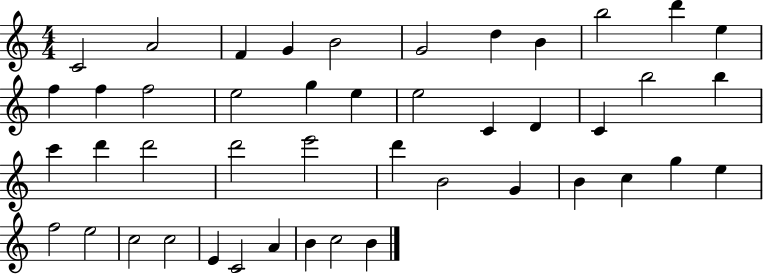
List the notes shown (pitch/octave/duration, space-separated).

C4/h A4/h F4/q G4/q B4/h G4/h D5/q B4/q B5/h D6/q E5/q F5/q F5/q F5/h E5/h G5/q E5/q E5/h C4/q D4/q C4/q B5/h B5/q C6/q D6/q D6/h D6/h E6/h D6/q B4/h G4/q B4/q C5/q G5/q E5/q F5/h E5/h C5/h C5/h E4/q C4/h A4/q B4/q C5/h B4/q